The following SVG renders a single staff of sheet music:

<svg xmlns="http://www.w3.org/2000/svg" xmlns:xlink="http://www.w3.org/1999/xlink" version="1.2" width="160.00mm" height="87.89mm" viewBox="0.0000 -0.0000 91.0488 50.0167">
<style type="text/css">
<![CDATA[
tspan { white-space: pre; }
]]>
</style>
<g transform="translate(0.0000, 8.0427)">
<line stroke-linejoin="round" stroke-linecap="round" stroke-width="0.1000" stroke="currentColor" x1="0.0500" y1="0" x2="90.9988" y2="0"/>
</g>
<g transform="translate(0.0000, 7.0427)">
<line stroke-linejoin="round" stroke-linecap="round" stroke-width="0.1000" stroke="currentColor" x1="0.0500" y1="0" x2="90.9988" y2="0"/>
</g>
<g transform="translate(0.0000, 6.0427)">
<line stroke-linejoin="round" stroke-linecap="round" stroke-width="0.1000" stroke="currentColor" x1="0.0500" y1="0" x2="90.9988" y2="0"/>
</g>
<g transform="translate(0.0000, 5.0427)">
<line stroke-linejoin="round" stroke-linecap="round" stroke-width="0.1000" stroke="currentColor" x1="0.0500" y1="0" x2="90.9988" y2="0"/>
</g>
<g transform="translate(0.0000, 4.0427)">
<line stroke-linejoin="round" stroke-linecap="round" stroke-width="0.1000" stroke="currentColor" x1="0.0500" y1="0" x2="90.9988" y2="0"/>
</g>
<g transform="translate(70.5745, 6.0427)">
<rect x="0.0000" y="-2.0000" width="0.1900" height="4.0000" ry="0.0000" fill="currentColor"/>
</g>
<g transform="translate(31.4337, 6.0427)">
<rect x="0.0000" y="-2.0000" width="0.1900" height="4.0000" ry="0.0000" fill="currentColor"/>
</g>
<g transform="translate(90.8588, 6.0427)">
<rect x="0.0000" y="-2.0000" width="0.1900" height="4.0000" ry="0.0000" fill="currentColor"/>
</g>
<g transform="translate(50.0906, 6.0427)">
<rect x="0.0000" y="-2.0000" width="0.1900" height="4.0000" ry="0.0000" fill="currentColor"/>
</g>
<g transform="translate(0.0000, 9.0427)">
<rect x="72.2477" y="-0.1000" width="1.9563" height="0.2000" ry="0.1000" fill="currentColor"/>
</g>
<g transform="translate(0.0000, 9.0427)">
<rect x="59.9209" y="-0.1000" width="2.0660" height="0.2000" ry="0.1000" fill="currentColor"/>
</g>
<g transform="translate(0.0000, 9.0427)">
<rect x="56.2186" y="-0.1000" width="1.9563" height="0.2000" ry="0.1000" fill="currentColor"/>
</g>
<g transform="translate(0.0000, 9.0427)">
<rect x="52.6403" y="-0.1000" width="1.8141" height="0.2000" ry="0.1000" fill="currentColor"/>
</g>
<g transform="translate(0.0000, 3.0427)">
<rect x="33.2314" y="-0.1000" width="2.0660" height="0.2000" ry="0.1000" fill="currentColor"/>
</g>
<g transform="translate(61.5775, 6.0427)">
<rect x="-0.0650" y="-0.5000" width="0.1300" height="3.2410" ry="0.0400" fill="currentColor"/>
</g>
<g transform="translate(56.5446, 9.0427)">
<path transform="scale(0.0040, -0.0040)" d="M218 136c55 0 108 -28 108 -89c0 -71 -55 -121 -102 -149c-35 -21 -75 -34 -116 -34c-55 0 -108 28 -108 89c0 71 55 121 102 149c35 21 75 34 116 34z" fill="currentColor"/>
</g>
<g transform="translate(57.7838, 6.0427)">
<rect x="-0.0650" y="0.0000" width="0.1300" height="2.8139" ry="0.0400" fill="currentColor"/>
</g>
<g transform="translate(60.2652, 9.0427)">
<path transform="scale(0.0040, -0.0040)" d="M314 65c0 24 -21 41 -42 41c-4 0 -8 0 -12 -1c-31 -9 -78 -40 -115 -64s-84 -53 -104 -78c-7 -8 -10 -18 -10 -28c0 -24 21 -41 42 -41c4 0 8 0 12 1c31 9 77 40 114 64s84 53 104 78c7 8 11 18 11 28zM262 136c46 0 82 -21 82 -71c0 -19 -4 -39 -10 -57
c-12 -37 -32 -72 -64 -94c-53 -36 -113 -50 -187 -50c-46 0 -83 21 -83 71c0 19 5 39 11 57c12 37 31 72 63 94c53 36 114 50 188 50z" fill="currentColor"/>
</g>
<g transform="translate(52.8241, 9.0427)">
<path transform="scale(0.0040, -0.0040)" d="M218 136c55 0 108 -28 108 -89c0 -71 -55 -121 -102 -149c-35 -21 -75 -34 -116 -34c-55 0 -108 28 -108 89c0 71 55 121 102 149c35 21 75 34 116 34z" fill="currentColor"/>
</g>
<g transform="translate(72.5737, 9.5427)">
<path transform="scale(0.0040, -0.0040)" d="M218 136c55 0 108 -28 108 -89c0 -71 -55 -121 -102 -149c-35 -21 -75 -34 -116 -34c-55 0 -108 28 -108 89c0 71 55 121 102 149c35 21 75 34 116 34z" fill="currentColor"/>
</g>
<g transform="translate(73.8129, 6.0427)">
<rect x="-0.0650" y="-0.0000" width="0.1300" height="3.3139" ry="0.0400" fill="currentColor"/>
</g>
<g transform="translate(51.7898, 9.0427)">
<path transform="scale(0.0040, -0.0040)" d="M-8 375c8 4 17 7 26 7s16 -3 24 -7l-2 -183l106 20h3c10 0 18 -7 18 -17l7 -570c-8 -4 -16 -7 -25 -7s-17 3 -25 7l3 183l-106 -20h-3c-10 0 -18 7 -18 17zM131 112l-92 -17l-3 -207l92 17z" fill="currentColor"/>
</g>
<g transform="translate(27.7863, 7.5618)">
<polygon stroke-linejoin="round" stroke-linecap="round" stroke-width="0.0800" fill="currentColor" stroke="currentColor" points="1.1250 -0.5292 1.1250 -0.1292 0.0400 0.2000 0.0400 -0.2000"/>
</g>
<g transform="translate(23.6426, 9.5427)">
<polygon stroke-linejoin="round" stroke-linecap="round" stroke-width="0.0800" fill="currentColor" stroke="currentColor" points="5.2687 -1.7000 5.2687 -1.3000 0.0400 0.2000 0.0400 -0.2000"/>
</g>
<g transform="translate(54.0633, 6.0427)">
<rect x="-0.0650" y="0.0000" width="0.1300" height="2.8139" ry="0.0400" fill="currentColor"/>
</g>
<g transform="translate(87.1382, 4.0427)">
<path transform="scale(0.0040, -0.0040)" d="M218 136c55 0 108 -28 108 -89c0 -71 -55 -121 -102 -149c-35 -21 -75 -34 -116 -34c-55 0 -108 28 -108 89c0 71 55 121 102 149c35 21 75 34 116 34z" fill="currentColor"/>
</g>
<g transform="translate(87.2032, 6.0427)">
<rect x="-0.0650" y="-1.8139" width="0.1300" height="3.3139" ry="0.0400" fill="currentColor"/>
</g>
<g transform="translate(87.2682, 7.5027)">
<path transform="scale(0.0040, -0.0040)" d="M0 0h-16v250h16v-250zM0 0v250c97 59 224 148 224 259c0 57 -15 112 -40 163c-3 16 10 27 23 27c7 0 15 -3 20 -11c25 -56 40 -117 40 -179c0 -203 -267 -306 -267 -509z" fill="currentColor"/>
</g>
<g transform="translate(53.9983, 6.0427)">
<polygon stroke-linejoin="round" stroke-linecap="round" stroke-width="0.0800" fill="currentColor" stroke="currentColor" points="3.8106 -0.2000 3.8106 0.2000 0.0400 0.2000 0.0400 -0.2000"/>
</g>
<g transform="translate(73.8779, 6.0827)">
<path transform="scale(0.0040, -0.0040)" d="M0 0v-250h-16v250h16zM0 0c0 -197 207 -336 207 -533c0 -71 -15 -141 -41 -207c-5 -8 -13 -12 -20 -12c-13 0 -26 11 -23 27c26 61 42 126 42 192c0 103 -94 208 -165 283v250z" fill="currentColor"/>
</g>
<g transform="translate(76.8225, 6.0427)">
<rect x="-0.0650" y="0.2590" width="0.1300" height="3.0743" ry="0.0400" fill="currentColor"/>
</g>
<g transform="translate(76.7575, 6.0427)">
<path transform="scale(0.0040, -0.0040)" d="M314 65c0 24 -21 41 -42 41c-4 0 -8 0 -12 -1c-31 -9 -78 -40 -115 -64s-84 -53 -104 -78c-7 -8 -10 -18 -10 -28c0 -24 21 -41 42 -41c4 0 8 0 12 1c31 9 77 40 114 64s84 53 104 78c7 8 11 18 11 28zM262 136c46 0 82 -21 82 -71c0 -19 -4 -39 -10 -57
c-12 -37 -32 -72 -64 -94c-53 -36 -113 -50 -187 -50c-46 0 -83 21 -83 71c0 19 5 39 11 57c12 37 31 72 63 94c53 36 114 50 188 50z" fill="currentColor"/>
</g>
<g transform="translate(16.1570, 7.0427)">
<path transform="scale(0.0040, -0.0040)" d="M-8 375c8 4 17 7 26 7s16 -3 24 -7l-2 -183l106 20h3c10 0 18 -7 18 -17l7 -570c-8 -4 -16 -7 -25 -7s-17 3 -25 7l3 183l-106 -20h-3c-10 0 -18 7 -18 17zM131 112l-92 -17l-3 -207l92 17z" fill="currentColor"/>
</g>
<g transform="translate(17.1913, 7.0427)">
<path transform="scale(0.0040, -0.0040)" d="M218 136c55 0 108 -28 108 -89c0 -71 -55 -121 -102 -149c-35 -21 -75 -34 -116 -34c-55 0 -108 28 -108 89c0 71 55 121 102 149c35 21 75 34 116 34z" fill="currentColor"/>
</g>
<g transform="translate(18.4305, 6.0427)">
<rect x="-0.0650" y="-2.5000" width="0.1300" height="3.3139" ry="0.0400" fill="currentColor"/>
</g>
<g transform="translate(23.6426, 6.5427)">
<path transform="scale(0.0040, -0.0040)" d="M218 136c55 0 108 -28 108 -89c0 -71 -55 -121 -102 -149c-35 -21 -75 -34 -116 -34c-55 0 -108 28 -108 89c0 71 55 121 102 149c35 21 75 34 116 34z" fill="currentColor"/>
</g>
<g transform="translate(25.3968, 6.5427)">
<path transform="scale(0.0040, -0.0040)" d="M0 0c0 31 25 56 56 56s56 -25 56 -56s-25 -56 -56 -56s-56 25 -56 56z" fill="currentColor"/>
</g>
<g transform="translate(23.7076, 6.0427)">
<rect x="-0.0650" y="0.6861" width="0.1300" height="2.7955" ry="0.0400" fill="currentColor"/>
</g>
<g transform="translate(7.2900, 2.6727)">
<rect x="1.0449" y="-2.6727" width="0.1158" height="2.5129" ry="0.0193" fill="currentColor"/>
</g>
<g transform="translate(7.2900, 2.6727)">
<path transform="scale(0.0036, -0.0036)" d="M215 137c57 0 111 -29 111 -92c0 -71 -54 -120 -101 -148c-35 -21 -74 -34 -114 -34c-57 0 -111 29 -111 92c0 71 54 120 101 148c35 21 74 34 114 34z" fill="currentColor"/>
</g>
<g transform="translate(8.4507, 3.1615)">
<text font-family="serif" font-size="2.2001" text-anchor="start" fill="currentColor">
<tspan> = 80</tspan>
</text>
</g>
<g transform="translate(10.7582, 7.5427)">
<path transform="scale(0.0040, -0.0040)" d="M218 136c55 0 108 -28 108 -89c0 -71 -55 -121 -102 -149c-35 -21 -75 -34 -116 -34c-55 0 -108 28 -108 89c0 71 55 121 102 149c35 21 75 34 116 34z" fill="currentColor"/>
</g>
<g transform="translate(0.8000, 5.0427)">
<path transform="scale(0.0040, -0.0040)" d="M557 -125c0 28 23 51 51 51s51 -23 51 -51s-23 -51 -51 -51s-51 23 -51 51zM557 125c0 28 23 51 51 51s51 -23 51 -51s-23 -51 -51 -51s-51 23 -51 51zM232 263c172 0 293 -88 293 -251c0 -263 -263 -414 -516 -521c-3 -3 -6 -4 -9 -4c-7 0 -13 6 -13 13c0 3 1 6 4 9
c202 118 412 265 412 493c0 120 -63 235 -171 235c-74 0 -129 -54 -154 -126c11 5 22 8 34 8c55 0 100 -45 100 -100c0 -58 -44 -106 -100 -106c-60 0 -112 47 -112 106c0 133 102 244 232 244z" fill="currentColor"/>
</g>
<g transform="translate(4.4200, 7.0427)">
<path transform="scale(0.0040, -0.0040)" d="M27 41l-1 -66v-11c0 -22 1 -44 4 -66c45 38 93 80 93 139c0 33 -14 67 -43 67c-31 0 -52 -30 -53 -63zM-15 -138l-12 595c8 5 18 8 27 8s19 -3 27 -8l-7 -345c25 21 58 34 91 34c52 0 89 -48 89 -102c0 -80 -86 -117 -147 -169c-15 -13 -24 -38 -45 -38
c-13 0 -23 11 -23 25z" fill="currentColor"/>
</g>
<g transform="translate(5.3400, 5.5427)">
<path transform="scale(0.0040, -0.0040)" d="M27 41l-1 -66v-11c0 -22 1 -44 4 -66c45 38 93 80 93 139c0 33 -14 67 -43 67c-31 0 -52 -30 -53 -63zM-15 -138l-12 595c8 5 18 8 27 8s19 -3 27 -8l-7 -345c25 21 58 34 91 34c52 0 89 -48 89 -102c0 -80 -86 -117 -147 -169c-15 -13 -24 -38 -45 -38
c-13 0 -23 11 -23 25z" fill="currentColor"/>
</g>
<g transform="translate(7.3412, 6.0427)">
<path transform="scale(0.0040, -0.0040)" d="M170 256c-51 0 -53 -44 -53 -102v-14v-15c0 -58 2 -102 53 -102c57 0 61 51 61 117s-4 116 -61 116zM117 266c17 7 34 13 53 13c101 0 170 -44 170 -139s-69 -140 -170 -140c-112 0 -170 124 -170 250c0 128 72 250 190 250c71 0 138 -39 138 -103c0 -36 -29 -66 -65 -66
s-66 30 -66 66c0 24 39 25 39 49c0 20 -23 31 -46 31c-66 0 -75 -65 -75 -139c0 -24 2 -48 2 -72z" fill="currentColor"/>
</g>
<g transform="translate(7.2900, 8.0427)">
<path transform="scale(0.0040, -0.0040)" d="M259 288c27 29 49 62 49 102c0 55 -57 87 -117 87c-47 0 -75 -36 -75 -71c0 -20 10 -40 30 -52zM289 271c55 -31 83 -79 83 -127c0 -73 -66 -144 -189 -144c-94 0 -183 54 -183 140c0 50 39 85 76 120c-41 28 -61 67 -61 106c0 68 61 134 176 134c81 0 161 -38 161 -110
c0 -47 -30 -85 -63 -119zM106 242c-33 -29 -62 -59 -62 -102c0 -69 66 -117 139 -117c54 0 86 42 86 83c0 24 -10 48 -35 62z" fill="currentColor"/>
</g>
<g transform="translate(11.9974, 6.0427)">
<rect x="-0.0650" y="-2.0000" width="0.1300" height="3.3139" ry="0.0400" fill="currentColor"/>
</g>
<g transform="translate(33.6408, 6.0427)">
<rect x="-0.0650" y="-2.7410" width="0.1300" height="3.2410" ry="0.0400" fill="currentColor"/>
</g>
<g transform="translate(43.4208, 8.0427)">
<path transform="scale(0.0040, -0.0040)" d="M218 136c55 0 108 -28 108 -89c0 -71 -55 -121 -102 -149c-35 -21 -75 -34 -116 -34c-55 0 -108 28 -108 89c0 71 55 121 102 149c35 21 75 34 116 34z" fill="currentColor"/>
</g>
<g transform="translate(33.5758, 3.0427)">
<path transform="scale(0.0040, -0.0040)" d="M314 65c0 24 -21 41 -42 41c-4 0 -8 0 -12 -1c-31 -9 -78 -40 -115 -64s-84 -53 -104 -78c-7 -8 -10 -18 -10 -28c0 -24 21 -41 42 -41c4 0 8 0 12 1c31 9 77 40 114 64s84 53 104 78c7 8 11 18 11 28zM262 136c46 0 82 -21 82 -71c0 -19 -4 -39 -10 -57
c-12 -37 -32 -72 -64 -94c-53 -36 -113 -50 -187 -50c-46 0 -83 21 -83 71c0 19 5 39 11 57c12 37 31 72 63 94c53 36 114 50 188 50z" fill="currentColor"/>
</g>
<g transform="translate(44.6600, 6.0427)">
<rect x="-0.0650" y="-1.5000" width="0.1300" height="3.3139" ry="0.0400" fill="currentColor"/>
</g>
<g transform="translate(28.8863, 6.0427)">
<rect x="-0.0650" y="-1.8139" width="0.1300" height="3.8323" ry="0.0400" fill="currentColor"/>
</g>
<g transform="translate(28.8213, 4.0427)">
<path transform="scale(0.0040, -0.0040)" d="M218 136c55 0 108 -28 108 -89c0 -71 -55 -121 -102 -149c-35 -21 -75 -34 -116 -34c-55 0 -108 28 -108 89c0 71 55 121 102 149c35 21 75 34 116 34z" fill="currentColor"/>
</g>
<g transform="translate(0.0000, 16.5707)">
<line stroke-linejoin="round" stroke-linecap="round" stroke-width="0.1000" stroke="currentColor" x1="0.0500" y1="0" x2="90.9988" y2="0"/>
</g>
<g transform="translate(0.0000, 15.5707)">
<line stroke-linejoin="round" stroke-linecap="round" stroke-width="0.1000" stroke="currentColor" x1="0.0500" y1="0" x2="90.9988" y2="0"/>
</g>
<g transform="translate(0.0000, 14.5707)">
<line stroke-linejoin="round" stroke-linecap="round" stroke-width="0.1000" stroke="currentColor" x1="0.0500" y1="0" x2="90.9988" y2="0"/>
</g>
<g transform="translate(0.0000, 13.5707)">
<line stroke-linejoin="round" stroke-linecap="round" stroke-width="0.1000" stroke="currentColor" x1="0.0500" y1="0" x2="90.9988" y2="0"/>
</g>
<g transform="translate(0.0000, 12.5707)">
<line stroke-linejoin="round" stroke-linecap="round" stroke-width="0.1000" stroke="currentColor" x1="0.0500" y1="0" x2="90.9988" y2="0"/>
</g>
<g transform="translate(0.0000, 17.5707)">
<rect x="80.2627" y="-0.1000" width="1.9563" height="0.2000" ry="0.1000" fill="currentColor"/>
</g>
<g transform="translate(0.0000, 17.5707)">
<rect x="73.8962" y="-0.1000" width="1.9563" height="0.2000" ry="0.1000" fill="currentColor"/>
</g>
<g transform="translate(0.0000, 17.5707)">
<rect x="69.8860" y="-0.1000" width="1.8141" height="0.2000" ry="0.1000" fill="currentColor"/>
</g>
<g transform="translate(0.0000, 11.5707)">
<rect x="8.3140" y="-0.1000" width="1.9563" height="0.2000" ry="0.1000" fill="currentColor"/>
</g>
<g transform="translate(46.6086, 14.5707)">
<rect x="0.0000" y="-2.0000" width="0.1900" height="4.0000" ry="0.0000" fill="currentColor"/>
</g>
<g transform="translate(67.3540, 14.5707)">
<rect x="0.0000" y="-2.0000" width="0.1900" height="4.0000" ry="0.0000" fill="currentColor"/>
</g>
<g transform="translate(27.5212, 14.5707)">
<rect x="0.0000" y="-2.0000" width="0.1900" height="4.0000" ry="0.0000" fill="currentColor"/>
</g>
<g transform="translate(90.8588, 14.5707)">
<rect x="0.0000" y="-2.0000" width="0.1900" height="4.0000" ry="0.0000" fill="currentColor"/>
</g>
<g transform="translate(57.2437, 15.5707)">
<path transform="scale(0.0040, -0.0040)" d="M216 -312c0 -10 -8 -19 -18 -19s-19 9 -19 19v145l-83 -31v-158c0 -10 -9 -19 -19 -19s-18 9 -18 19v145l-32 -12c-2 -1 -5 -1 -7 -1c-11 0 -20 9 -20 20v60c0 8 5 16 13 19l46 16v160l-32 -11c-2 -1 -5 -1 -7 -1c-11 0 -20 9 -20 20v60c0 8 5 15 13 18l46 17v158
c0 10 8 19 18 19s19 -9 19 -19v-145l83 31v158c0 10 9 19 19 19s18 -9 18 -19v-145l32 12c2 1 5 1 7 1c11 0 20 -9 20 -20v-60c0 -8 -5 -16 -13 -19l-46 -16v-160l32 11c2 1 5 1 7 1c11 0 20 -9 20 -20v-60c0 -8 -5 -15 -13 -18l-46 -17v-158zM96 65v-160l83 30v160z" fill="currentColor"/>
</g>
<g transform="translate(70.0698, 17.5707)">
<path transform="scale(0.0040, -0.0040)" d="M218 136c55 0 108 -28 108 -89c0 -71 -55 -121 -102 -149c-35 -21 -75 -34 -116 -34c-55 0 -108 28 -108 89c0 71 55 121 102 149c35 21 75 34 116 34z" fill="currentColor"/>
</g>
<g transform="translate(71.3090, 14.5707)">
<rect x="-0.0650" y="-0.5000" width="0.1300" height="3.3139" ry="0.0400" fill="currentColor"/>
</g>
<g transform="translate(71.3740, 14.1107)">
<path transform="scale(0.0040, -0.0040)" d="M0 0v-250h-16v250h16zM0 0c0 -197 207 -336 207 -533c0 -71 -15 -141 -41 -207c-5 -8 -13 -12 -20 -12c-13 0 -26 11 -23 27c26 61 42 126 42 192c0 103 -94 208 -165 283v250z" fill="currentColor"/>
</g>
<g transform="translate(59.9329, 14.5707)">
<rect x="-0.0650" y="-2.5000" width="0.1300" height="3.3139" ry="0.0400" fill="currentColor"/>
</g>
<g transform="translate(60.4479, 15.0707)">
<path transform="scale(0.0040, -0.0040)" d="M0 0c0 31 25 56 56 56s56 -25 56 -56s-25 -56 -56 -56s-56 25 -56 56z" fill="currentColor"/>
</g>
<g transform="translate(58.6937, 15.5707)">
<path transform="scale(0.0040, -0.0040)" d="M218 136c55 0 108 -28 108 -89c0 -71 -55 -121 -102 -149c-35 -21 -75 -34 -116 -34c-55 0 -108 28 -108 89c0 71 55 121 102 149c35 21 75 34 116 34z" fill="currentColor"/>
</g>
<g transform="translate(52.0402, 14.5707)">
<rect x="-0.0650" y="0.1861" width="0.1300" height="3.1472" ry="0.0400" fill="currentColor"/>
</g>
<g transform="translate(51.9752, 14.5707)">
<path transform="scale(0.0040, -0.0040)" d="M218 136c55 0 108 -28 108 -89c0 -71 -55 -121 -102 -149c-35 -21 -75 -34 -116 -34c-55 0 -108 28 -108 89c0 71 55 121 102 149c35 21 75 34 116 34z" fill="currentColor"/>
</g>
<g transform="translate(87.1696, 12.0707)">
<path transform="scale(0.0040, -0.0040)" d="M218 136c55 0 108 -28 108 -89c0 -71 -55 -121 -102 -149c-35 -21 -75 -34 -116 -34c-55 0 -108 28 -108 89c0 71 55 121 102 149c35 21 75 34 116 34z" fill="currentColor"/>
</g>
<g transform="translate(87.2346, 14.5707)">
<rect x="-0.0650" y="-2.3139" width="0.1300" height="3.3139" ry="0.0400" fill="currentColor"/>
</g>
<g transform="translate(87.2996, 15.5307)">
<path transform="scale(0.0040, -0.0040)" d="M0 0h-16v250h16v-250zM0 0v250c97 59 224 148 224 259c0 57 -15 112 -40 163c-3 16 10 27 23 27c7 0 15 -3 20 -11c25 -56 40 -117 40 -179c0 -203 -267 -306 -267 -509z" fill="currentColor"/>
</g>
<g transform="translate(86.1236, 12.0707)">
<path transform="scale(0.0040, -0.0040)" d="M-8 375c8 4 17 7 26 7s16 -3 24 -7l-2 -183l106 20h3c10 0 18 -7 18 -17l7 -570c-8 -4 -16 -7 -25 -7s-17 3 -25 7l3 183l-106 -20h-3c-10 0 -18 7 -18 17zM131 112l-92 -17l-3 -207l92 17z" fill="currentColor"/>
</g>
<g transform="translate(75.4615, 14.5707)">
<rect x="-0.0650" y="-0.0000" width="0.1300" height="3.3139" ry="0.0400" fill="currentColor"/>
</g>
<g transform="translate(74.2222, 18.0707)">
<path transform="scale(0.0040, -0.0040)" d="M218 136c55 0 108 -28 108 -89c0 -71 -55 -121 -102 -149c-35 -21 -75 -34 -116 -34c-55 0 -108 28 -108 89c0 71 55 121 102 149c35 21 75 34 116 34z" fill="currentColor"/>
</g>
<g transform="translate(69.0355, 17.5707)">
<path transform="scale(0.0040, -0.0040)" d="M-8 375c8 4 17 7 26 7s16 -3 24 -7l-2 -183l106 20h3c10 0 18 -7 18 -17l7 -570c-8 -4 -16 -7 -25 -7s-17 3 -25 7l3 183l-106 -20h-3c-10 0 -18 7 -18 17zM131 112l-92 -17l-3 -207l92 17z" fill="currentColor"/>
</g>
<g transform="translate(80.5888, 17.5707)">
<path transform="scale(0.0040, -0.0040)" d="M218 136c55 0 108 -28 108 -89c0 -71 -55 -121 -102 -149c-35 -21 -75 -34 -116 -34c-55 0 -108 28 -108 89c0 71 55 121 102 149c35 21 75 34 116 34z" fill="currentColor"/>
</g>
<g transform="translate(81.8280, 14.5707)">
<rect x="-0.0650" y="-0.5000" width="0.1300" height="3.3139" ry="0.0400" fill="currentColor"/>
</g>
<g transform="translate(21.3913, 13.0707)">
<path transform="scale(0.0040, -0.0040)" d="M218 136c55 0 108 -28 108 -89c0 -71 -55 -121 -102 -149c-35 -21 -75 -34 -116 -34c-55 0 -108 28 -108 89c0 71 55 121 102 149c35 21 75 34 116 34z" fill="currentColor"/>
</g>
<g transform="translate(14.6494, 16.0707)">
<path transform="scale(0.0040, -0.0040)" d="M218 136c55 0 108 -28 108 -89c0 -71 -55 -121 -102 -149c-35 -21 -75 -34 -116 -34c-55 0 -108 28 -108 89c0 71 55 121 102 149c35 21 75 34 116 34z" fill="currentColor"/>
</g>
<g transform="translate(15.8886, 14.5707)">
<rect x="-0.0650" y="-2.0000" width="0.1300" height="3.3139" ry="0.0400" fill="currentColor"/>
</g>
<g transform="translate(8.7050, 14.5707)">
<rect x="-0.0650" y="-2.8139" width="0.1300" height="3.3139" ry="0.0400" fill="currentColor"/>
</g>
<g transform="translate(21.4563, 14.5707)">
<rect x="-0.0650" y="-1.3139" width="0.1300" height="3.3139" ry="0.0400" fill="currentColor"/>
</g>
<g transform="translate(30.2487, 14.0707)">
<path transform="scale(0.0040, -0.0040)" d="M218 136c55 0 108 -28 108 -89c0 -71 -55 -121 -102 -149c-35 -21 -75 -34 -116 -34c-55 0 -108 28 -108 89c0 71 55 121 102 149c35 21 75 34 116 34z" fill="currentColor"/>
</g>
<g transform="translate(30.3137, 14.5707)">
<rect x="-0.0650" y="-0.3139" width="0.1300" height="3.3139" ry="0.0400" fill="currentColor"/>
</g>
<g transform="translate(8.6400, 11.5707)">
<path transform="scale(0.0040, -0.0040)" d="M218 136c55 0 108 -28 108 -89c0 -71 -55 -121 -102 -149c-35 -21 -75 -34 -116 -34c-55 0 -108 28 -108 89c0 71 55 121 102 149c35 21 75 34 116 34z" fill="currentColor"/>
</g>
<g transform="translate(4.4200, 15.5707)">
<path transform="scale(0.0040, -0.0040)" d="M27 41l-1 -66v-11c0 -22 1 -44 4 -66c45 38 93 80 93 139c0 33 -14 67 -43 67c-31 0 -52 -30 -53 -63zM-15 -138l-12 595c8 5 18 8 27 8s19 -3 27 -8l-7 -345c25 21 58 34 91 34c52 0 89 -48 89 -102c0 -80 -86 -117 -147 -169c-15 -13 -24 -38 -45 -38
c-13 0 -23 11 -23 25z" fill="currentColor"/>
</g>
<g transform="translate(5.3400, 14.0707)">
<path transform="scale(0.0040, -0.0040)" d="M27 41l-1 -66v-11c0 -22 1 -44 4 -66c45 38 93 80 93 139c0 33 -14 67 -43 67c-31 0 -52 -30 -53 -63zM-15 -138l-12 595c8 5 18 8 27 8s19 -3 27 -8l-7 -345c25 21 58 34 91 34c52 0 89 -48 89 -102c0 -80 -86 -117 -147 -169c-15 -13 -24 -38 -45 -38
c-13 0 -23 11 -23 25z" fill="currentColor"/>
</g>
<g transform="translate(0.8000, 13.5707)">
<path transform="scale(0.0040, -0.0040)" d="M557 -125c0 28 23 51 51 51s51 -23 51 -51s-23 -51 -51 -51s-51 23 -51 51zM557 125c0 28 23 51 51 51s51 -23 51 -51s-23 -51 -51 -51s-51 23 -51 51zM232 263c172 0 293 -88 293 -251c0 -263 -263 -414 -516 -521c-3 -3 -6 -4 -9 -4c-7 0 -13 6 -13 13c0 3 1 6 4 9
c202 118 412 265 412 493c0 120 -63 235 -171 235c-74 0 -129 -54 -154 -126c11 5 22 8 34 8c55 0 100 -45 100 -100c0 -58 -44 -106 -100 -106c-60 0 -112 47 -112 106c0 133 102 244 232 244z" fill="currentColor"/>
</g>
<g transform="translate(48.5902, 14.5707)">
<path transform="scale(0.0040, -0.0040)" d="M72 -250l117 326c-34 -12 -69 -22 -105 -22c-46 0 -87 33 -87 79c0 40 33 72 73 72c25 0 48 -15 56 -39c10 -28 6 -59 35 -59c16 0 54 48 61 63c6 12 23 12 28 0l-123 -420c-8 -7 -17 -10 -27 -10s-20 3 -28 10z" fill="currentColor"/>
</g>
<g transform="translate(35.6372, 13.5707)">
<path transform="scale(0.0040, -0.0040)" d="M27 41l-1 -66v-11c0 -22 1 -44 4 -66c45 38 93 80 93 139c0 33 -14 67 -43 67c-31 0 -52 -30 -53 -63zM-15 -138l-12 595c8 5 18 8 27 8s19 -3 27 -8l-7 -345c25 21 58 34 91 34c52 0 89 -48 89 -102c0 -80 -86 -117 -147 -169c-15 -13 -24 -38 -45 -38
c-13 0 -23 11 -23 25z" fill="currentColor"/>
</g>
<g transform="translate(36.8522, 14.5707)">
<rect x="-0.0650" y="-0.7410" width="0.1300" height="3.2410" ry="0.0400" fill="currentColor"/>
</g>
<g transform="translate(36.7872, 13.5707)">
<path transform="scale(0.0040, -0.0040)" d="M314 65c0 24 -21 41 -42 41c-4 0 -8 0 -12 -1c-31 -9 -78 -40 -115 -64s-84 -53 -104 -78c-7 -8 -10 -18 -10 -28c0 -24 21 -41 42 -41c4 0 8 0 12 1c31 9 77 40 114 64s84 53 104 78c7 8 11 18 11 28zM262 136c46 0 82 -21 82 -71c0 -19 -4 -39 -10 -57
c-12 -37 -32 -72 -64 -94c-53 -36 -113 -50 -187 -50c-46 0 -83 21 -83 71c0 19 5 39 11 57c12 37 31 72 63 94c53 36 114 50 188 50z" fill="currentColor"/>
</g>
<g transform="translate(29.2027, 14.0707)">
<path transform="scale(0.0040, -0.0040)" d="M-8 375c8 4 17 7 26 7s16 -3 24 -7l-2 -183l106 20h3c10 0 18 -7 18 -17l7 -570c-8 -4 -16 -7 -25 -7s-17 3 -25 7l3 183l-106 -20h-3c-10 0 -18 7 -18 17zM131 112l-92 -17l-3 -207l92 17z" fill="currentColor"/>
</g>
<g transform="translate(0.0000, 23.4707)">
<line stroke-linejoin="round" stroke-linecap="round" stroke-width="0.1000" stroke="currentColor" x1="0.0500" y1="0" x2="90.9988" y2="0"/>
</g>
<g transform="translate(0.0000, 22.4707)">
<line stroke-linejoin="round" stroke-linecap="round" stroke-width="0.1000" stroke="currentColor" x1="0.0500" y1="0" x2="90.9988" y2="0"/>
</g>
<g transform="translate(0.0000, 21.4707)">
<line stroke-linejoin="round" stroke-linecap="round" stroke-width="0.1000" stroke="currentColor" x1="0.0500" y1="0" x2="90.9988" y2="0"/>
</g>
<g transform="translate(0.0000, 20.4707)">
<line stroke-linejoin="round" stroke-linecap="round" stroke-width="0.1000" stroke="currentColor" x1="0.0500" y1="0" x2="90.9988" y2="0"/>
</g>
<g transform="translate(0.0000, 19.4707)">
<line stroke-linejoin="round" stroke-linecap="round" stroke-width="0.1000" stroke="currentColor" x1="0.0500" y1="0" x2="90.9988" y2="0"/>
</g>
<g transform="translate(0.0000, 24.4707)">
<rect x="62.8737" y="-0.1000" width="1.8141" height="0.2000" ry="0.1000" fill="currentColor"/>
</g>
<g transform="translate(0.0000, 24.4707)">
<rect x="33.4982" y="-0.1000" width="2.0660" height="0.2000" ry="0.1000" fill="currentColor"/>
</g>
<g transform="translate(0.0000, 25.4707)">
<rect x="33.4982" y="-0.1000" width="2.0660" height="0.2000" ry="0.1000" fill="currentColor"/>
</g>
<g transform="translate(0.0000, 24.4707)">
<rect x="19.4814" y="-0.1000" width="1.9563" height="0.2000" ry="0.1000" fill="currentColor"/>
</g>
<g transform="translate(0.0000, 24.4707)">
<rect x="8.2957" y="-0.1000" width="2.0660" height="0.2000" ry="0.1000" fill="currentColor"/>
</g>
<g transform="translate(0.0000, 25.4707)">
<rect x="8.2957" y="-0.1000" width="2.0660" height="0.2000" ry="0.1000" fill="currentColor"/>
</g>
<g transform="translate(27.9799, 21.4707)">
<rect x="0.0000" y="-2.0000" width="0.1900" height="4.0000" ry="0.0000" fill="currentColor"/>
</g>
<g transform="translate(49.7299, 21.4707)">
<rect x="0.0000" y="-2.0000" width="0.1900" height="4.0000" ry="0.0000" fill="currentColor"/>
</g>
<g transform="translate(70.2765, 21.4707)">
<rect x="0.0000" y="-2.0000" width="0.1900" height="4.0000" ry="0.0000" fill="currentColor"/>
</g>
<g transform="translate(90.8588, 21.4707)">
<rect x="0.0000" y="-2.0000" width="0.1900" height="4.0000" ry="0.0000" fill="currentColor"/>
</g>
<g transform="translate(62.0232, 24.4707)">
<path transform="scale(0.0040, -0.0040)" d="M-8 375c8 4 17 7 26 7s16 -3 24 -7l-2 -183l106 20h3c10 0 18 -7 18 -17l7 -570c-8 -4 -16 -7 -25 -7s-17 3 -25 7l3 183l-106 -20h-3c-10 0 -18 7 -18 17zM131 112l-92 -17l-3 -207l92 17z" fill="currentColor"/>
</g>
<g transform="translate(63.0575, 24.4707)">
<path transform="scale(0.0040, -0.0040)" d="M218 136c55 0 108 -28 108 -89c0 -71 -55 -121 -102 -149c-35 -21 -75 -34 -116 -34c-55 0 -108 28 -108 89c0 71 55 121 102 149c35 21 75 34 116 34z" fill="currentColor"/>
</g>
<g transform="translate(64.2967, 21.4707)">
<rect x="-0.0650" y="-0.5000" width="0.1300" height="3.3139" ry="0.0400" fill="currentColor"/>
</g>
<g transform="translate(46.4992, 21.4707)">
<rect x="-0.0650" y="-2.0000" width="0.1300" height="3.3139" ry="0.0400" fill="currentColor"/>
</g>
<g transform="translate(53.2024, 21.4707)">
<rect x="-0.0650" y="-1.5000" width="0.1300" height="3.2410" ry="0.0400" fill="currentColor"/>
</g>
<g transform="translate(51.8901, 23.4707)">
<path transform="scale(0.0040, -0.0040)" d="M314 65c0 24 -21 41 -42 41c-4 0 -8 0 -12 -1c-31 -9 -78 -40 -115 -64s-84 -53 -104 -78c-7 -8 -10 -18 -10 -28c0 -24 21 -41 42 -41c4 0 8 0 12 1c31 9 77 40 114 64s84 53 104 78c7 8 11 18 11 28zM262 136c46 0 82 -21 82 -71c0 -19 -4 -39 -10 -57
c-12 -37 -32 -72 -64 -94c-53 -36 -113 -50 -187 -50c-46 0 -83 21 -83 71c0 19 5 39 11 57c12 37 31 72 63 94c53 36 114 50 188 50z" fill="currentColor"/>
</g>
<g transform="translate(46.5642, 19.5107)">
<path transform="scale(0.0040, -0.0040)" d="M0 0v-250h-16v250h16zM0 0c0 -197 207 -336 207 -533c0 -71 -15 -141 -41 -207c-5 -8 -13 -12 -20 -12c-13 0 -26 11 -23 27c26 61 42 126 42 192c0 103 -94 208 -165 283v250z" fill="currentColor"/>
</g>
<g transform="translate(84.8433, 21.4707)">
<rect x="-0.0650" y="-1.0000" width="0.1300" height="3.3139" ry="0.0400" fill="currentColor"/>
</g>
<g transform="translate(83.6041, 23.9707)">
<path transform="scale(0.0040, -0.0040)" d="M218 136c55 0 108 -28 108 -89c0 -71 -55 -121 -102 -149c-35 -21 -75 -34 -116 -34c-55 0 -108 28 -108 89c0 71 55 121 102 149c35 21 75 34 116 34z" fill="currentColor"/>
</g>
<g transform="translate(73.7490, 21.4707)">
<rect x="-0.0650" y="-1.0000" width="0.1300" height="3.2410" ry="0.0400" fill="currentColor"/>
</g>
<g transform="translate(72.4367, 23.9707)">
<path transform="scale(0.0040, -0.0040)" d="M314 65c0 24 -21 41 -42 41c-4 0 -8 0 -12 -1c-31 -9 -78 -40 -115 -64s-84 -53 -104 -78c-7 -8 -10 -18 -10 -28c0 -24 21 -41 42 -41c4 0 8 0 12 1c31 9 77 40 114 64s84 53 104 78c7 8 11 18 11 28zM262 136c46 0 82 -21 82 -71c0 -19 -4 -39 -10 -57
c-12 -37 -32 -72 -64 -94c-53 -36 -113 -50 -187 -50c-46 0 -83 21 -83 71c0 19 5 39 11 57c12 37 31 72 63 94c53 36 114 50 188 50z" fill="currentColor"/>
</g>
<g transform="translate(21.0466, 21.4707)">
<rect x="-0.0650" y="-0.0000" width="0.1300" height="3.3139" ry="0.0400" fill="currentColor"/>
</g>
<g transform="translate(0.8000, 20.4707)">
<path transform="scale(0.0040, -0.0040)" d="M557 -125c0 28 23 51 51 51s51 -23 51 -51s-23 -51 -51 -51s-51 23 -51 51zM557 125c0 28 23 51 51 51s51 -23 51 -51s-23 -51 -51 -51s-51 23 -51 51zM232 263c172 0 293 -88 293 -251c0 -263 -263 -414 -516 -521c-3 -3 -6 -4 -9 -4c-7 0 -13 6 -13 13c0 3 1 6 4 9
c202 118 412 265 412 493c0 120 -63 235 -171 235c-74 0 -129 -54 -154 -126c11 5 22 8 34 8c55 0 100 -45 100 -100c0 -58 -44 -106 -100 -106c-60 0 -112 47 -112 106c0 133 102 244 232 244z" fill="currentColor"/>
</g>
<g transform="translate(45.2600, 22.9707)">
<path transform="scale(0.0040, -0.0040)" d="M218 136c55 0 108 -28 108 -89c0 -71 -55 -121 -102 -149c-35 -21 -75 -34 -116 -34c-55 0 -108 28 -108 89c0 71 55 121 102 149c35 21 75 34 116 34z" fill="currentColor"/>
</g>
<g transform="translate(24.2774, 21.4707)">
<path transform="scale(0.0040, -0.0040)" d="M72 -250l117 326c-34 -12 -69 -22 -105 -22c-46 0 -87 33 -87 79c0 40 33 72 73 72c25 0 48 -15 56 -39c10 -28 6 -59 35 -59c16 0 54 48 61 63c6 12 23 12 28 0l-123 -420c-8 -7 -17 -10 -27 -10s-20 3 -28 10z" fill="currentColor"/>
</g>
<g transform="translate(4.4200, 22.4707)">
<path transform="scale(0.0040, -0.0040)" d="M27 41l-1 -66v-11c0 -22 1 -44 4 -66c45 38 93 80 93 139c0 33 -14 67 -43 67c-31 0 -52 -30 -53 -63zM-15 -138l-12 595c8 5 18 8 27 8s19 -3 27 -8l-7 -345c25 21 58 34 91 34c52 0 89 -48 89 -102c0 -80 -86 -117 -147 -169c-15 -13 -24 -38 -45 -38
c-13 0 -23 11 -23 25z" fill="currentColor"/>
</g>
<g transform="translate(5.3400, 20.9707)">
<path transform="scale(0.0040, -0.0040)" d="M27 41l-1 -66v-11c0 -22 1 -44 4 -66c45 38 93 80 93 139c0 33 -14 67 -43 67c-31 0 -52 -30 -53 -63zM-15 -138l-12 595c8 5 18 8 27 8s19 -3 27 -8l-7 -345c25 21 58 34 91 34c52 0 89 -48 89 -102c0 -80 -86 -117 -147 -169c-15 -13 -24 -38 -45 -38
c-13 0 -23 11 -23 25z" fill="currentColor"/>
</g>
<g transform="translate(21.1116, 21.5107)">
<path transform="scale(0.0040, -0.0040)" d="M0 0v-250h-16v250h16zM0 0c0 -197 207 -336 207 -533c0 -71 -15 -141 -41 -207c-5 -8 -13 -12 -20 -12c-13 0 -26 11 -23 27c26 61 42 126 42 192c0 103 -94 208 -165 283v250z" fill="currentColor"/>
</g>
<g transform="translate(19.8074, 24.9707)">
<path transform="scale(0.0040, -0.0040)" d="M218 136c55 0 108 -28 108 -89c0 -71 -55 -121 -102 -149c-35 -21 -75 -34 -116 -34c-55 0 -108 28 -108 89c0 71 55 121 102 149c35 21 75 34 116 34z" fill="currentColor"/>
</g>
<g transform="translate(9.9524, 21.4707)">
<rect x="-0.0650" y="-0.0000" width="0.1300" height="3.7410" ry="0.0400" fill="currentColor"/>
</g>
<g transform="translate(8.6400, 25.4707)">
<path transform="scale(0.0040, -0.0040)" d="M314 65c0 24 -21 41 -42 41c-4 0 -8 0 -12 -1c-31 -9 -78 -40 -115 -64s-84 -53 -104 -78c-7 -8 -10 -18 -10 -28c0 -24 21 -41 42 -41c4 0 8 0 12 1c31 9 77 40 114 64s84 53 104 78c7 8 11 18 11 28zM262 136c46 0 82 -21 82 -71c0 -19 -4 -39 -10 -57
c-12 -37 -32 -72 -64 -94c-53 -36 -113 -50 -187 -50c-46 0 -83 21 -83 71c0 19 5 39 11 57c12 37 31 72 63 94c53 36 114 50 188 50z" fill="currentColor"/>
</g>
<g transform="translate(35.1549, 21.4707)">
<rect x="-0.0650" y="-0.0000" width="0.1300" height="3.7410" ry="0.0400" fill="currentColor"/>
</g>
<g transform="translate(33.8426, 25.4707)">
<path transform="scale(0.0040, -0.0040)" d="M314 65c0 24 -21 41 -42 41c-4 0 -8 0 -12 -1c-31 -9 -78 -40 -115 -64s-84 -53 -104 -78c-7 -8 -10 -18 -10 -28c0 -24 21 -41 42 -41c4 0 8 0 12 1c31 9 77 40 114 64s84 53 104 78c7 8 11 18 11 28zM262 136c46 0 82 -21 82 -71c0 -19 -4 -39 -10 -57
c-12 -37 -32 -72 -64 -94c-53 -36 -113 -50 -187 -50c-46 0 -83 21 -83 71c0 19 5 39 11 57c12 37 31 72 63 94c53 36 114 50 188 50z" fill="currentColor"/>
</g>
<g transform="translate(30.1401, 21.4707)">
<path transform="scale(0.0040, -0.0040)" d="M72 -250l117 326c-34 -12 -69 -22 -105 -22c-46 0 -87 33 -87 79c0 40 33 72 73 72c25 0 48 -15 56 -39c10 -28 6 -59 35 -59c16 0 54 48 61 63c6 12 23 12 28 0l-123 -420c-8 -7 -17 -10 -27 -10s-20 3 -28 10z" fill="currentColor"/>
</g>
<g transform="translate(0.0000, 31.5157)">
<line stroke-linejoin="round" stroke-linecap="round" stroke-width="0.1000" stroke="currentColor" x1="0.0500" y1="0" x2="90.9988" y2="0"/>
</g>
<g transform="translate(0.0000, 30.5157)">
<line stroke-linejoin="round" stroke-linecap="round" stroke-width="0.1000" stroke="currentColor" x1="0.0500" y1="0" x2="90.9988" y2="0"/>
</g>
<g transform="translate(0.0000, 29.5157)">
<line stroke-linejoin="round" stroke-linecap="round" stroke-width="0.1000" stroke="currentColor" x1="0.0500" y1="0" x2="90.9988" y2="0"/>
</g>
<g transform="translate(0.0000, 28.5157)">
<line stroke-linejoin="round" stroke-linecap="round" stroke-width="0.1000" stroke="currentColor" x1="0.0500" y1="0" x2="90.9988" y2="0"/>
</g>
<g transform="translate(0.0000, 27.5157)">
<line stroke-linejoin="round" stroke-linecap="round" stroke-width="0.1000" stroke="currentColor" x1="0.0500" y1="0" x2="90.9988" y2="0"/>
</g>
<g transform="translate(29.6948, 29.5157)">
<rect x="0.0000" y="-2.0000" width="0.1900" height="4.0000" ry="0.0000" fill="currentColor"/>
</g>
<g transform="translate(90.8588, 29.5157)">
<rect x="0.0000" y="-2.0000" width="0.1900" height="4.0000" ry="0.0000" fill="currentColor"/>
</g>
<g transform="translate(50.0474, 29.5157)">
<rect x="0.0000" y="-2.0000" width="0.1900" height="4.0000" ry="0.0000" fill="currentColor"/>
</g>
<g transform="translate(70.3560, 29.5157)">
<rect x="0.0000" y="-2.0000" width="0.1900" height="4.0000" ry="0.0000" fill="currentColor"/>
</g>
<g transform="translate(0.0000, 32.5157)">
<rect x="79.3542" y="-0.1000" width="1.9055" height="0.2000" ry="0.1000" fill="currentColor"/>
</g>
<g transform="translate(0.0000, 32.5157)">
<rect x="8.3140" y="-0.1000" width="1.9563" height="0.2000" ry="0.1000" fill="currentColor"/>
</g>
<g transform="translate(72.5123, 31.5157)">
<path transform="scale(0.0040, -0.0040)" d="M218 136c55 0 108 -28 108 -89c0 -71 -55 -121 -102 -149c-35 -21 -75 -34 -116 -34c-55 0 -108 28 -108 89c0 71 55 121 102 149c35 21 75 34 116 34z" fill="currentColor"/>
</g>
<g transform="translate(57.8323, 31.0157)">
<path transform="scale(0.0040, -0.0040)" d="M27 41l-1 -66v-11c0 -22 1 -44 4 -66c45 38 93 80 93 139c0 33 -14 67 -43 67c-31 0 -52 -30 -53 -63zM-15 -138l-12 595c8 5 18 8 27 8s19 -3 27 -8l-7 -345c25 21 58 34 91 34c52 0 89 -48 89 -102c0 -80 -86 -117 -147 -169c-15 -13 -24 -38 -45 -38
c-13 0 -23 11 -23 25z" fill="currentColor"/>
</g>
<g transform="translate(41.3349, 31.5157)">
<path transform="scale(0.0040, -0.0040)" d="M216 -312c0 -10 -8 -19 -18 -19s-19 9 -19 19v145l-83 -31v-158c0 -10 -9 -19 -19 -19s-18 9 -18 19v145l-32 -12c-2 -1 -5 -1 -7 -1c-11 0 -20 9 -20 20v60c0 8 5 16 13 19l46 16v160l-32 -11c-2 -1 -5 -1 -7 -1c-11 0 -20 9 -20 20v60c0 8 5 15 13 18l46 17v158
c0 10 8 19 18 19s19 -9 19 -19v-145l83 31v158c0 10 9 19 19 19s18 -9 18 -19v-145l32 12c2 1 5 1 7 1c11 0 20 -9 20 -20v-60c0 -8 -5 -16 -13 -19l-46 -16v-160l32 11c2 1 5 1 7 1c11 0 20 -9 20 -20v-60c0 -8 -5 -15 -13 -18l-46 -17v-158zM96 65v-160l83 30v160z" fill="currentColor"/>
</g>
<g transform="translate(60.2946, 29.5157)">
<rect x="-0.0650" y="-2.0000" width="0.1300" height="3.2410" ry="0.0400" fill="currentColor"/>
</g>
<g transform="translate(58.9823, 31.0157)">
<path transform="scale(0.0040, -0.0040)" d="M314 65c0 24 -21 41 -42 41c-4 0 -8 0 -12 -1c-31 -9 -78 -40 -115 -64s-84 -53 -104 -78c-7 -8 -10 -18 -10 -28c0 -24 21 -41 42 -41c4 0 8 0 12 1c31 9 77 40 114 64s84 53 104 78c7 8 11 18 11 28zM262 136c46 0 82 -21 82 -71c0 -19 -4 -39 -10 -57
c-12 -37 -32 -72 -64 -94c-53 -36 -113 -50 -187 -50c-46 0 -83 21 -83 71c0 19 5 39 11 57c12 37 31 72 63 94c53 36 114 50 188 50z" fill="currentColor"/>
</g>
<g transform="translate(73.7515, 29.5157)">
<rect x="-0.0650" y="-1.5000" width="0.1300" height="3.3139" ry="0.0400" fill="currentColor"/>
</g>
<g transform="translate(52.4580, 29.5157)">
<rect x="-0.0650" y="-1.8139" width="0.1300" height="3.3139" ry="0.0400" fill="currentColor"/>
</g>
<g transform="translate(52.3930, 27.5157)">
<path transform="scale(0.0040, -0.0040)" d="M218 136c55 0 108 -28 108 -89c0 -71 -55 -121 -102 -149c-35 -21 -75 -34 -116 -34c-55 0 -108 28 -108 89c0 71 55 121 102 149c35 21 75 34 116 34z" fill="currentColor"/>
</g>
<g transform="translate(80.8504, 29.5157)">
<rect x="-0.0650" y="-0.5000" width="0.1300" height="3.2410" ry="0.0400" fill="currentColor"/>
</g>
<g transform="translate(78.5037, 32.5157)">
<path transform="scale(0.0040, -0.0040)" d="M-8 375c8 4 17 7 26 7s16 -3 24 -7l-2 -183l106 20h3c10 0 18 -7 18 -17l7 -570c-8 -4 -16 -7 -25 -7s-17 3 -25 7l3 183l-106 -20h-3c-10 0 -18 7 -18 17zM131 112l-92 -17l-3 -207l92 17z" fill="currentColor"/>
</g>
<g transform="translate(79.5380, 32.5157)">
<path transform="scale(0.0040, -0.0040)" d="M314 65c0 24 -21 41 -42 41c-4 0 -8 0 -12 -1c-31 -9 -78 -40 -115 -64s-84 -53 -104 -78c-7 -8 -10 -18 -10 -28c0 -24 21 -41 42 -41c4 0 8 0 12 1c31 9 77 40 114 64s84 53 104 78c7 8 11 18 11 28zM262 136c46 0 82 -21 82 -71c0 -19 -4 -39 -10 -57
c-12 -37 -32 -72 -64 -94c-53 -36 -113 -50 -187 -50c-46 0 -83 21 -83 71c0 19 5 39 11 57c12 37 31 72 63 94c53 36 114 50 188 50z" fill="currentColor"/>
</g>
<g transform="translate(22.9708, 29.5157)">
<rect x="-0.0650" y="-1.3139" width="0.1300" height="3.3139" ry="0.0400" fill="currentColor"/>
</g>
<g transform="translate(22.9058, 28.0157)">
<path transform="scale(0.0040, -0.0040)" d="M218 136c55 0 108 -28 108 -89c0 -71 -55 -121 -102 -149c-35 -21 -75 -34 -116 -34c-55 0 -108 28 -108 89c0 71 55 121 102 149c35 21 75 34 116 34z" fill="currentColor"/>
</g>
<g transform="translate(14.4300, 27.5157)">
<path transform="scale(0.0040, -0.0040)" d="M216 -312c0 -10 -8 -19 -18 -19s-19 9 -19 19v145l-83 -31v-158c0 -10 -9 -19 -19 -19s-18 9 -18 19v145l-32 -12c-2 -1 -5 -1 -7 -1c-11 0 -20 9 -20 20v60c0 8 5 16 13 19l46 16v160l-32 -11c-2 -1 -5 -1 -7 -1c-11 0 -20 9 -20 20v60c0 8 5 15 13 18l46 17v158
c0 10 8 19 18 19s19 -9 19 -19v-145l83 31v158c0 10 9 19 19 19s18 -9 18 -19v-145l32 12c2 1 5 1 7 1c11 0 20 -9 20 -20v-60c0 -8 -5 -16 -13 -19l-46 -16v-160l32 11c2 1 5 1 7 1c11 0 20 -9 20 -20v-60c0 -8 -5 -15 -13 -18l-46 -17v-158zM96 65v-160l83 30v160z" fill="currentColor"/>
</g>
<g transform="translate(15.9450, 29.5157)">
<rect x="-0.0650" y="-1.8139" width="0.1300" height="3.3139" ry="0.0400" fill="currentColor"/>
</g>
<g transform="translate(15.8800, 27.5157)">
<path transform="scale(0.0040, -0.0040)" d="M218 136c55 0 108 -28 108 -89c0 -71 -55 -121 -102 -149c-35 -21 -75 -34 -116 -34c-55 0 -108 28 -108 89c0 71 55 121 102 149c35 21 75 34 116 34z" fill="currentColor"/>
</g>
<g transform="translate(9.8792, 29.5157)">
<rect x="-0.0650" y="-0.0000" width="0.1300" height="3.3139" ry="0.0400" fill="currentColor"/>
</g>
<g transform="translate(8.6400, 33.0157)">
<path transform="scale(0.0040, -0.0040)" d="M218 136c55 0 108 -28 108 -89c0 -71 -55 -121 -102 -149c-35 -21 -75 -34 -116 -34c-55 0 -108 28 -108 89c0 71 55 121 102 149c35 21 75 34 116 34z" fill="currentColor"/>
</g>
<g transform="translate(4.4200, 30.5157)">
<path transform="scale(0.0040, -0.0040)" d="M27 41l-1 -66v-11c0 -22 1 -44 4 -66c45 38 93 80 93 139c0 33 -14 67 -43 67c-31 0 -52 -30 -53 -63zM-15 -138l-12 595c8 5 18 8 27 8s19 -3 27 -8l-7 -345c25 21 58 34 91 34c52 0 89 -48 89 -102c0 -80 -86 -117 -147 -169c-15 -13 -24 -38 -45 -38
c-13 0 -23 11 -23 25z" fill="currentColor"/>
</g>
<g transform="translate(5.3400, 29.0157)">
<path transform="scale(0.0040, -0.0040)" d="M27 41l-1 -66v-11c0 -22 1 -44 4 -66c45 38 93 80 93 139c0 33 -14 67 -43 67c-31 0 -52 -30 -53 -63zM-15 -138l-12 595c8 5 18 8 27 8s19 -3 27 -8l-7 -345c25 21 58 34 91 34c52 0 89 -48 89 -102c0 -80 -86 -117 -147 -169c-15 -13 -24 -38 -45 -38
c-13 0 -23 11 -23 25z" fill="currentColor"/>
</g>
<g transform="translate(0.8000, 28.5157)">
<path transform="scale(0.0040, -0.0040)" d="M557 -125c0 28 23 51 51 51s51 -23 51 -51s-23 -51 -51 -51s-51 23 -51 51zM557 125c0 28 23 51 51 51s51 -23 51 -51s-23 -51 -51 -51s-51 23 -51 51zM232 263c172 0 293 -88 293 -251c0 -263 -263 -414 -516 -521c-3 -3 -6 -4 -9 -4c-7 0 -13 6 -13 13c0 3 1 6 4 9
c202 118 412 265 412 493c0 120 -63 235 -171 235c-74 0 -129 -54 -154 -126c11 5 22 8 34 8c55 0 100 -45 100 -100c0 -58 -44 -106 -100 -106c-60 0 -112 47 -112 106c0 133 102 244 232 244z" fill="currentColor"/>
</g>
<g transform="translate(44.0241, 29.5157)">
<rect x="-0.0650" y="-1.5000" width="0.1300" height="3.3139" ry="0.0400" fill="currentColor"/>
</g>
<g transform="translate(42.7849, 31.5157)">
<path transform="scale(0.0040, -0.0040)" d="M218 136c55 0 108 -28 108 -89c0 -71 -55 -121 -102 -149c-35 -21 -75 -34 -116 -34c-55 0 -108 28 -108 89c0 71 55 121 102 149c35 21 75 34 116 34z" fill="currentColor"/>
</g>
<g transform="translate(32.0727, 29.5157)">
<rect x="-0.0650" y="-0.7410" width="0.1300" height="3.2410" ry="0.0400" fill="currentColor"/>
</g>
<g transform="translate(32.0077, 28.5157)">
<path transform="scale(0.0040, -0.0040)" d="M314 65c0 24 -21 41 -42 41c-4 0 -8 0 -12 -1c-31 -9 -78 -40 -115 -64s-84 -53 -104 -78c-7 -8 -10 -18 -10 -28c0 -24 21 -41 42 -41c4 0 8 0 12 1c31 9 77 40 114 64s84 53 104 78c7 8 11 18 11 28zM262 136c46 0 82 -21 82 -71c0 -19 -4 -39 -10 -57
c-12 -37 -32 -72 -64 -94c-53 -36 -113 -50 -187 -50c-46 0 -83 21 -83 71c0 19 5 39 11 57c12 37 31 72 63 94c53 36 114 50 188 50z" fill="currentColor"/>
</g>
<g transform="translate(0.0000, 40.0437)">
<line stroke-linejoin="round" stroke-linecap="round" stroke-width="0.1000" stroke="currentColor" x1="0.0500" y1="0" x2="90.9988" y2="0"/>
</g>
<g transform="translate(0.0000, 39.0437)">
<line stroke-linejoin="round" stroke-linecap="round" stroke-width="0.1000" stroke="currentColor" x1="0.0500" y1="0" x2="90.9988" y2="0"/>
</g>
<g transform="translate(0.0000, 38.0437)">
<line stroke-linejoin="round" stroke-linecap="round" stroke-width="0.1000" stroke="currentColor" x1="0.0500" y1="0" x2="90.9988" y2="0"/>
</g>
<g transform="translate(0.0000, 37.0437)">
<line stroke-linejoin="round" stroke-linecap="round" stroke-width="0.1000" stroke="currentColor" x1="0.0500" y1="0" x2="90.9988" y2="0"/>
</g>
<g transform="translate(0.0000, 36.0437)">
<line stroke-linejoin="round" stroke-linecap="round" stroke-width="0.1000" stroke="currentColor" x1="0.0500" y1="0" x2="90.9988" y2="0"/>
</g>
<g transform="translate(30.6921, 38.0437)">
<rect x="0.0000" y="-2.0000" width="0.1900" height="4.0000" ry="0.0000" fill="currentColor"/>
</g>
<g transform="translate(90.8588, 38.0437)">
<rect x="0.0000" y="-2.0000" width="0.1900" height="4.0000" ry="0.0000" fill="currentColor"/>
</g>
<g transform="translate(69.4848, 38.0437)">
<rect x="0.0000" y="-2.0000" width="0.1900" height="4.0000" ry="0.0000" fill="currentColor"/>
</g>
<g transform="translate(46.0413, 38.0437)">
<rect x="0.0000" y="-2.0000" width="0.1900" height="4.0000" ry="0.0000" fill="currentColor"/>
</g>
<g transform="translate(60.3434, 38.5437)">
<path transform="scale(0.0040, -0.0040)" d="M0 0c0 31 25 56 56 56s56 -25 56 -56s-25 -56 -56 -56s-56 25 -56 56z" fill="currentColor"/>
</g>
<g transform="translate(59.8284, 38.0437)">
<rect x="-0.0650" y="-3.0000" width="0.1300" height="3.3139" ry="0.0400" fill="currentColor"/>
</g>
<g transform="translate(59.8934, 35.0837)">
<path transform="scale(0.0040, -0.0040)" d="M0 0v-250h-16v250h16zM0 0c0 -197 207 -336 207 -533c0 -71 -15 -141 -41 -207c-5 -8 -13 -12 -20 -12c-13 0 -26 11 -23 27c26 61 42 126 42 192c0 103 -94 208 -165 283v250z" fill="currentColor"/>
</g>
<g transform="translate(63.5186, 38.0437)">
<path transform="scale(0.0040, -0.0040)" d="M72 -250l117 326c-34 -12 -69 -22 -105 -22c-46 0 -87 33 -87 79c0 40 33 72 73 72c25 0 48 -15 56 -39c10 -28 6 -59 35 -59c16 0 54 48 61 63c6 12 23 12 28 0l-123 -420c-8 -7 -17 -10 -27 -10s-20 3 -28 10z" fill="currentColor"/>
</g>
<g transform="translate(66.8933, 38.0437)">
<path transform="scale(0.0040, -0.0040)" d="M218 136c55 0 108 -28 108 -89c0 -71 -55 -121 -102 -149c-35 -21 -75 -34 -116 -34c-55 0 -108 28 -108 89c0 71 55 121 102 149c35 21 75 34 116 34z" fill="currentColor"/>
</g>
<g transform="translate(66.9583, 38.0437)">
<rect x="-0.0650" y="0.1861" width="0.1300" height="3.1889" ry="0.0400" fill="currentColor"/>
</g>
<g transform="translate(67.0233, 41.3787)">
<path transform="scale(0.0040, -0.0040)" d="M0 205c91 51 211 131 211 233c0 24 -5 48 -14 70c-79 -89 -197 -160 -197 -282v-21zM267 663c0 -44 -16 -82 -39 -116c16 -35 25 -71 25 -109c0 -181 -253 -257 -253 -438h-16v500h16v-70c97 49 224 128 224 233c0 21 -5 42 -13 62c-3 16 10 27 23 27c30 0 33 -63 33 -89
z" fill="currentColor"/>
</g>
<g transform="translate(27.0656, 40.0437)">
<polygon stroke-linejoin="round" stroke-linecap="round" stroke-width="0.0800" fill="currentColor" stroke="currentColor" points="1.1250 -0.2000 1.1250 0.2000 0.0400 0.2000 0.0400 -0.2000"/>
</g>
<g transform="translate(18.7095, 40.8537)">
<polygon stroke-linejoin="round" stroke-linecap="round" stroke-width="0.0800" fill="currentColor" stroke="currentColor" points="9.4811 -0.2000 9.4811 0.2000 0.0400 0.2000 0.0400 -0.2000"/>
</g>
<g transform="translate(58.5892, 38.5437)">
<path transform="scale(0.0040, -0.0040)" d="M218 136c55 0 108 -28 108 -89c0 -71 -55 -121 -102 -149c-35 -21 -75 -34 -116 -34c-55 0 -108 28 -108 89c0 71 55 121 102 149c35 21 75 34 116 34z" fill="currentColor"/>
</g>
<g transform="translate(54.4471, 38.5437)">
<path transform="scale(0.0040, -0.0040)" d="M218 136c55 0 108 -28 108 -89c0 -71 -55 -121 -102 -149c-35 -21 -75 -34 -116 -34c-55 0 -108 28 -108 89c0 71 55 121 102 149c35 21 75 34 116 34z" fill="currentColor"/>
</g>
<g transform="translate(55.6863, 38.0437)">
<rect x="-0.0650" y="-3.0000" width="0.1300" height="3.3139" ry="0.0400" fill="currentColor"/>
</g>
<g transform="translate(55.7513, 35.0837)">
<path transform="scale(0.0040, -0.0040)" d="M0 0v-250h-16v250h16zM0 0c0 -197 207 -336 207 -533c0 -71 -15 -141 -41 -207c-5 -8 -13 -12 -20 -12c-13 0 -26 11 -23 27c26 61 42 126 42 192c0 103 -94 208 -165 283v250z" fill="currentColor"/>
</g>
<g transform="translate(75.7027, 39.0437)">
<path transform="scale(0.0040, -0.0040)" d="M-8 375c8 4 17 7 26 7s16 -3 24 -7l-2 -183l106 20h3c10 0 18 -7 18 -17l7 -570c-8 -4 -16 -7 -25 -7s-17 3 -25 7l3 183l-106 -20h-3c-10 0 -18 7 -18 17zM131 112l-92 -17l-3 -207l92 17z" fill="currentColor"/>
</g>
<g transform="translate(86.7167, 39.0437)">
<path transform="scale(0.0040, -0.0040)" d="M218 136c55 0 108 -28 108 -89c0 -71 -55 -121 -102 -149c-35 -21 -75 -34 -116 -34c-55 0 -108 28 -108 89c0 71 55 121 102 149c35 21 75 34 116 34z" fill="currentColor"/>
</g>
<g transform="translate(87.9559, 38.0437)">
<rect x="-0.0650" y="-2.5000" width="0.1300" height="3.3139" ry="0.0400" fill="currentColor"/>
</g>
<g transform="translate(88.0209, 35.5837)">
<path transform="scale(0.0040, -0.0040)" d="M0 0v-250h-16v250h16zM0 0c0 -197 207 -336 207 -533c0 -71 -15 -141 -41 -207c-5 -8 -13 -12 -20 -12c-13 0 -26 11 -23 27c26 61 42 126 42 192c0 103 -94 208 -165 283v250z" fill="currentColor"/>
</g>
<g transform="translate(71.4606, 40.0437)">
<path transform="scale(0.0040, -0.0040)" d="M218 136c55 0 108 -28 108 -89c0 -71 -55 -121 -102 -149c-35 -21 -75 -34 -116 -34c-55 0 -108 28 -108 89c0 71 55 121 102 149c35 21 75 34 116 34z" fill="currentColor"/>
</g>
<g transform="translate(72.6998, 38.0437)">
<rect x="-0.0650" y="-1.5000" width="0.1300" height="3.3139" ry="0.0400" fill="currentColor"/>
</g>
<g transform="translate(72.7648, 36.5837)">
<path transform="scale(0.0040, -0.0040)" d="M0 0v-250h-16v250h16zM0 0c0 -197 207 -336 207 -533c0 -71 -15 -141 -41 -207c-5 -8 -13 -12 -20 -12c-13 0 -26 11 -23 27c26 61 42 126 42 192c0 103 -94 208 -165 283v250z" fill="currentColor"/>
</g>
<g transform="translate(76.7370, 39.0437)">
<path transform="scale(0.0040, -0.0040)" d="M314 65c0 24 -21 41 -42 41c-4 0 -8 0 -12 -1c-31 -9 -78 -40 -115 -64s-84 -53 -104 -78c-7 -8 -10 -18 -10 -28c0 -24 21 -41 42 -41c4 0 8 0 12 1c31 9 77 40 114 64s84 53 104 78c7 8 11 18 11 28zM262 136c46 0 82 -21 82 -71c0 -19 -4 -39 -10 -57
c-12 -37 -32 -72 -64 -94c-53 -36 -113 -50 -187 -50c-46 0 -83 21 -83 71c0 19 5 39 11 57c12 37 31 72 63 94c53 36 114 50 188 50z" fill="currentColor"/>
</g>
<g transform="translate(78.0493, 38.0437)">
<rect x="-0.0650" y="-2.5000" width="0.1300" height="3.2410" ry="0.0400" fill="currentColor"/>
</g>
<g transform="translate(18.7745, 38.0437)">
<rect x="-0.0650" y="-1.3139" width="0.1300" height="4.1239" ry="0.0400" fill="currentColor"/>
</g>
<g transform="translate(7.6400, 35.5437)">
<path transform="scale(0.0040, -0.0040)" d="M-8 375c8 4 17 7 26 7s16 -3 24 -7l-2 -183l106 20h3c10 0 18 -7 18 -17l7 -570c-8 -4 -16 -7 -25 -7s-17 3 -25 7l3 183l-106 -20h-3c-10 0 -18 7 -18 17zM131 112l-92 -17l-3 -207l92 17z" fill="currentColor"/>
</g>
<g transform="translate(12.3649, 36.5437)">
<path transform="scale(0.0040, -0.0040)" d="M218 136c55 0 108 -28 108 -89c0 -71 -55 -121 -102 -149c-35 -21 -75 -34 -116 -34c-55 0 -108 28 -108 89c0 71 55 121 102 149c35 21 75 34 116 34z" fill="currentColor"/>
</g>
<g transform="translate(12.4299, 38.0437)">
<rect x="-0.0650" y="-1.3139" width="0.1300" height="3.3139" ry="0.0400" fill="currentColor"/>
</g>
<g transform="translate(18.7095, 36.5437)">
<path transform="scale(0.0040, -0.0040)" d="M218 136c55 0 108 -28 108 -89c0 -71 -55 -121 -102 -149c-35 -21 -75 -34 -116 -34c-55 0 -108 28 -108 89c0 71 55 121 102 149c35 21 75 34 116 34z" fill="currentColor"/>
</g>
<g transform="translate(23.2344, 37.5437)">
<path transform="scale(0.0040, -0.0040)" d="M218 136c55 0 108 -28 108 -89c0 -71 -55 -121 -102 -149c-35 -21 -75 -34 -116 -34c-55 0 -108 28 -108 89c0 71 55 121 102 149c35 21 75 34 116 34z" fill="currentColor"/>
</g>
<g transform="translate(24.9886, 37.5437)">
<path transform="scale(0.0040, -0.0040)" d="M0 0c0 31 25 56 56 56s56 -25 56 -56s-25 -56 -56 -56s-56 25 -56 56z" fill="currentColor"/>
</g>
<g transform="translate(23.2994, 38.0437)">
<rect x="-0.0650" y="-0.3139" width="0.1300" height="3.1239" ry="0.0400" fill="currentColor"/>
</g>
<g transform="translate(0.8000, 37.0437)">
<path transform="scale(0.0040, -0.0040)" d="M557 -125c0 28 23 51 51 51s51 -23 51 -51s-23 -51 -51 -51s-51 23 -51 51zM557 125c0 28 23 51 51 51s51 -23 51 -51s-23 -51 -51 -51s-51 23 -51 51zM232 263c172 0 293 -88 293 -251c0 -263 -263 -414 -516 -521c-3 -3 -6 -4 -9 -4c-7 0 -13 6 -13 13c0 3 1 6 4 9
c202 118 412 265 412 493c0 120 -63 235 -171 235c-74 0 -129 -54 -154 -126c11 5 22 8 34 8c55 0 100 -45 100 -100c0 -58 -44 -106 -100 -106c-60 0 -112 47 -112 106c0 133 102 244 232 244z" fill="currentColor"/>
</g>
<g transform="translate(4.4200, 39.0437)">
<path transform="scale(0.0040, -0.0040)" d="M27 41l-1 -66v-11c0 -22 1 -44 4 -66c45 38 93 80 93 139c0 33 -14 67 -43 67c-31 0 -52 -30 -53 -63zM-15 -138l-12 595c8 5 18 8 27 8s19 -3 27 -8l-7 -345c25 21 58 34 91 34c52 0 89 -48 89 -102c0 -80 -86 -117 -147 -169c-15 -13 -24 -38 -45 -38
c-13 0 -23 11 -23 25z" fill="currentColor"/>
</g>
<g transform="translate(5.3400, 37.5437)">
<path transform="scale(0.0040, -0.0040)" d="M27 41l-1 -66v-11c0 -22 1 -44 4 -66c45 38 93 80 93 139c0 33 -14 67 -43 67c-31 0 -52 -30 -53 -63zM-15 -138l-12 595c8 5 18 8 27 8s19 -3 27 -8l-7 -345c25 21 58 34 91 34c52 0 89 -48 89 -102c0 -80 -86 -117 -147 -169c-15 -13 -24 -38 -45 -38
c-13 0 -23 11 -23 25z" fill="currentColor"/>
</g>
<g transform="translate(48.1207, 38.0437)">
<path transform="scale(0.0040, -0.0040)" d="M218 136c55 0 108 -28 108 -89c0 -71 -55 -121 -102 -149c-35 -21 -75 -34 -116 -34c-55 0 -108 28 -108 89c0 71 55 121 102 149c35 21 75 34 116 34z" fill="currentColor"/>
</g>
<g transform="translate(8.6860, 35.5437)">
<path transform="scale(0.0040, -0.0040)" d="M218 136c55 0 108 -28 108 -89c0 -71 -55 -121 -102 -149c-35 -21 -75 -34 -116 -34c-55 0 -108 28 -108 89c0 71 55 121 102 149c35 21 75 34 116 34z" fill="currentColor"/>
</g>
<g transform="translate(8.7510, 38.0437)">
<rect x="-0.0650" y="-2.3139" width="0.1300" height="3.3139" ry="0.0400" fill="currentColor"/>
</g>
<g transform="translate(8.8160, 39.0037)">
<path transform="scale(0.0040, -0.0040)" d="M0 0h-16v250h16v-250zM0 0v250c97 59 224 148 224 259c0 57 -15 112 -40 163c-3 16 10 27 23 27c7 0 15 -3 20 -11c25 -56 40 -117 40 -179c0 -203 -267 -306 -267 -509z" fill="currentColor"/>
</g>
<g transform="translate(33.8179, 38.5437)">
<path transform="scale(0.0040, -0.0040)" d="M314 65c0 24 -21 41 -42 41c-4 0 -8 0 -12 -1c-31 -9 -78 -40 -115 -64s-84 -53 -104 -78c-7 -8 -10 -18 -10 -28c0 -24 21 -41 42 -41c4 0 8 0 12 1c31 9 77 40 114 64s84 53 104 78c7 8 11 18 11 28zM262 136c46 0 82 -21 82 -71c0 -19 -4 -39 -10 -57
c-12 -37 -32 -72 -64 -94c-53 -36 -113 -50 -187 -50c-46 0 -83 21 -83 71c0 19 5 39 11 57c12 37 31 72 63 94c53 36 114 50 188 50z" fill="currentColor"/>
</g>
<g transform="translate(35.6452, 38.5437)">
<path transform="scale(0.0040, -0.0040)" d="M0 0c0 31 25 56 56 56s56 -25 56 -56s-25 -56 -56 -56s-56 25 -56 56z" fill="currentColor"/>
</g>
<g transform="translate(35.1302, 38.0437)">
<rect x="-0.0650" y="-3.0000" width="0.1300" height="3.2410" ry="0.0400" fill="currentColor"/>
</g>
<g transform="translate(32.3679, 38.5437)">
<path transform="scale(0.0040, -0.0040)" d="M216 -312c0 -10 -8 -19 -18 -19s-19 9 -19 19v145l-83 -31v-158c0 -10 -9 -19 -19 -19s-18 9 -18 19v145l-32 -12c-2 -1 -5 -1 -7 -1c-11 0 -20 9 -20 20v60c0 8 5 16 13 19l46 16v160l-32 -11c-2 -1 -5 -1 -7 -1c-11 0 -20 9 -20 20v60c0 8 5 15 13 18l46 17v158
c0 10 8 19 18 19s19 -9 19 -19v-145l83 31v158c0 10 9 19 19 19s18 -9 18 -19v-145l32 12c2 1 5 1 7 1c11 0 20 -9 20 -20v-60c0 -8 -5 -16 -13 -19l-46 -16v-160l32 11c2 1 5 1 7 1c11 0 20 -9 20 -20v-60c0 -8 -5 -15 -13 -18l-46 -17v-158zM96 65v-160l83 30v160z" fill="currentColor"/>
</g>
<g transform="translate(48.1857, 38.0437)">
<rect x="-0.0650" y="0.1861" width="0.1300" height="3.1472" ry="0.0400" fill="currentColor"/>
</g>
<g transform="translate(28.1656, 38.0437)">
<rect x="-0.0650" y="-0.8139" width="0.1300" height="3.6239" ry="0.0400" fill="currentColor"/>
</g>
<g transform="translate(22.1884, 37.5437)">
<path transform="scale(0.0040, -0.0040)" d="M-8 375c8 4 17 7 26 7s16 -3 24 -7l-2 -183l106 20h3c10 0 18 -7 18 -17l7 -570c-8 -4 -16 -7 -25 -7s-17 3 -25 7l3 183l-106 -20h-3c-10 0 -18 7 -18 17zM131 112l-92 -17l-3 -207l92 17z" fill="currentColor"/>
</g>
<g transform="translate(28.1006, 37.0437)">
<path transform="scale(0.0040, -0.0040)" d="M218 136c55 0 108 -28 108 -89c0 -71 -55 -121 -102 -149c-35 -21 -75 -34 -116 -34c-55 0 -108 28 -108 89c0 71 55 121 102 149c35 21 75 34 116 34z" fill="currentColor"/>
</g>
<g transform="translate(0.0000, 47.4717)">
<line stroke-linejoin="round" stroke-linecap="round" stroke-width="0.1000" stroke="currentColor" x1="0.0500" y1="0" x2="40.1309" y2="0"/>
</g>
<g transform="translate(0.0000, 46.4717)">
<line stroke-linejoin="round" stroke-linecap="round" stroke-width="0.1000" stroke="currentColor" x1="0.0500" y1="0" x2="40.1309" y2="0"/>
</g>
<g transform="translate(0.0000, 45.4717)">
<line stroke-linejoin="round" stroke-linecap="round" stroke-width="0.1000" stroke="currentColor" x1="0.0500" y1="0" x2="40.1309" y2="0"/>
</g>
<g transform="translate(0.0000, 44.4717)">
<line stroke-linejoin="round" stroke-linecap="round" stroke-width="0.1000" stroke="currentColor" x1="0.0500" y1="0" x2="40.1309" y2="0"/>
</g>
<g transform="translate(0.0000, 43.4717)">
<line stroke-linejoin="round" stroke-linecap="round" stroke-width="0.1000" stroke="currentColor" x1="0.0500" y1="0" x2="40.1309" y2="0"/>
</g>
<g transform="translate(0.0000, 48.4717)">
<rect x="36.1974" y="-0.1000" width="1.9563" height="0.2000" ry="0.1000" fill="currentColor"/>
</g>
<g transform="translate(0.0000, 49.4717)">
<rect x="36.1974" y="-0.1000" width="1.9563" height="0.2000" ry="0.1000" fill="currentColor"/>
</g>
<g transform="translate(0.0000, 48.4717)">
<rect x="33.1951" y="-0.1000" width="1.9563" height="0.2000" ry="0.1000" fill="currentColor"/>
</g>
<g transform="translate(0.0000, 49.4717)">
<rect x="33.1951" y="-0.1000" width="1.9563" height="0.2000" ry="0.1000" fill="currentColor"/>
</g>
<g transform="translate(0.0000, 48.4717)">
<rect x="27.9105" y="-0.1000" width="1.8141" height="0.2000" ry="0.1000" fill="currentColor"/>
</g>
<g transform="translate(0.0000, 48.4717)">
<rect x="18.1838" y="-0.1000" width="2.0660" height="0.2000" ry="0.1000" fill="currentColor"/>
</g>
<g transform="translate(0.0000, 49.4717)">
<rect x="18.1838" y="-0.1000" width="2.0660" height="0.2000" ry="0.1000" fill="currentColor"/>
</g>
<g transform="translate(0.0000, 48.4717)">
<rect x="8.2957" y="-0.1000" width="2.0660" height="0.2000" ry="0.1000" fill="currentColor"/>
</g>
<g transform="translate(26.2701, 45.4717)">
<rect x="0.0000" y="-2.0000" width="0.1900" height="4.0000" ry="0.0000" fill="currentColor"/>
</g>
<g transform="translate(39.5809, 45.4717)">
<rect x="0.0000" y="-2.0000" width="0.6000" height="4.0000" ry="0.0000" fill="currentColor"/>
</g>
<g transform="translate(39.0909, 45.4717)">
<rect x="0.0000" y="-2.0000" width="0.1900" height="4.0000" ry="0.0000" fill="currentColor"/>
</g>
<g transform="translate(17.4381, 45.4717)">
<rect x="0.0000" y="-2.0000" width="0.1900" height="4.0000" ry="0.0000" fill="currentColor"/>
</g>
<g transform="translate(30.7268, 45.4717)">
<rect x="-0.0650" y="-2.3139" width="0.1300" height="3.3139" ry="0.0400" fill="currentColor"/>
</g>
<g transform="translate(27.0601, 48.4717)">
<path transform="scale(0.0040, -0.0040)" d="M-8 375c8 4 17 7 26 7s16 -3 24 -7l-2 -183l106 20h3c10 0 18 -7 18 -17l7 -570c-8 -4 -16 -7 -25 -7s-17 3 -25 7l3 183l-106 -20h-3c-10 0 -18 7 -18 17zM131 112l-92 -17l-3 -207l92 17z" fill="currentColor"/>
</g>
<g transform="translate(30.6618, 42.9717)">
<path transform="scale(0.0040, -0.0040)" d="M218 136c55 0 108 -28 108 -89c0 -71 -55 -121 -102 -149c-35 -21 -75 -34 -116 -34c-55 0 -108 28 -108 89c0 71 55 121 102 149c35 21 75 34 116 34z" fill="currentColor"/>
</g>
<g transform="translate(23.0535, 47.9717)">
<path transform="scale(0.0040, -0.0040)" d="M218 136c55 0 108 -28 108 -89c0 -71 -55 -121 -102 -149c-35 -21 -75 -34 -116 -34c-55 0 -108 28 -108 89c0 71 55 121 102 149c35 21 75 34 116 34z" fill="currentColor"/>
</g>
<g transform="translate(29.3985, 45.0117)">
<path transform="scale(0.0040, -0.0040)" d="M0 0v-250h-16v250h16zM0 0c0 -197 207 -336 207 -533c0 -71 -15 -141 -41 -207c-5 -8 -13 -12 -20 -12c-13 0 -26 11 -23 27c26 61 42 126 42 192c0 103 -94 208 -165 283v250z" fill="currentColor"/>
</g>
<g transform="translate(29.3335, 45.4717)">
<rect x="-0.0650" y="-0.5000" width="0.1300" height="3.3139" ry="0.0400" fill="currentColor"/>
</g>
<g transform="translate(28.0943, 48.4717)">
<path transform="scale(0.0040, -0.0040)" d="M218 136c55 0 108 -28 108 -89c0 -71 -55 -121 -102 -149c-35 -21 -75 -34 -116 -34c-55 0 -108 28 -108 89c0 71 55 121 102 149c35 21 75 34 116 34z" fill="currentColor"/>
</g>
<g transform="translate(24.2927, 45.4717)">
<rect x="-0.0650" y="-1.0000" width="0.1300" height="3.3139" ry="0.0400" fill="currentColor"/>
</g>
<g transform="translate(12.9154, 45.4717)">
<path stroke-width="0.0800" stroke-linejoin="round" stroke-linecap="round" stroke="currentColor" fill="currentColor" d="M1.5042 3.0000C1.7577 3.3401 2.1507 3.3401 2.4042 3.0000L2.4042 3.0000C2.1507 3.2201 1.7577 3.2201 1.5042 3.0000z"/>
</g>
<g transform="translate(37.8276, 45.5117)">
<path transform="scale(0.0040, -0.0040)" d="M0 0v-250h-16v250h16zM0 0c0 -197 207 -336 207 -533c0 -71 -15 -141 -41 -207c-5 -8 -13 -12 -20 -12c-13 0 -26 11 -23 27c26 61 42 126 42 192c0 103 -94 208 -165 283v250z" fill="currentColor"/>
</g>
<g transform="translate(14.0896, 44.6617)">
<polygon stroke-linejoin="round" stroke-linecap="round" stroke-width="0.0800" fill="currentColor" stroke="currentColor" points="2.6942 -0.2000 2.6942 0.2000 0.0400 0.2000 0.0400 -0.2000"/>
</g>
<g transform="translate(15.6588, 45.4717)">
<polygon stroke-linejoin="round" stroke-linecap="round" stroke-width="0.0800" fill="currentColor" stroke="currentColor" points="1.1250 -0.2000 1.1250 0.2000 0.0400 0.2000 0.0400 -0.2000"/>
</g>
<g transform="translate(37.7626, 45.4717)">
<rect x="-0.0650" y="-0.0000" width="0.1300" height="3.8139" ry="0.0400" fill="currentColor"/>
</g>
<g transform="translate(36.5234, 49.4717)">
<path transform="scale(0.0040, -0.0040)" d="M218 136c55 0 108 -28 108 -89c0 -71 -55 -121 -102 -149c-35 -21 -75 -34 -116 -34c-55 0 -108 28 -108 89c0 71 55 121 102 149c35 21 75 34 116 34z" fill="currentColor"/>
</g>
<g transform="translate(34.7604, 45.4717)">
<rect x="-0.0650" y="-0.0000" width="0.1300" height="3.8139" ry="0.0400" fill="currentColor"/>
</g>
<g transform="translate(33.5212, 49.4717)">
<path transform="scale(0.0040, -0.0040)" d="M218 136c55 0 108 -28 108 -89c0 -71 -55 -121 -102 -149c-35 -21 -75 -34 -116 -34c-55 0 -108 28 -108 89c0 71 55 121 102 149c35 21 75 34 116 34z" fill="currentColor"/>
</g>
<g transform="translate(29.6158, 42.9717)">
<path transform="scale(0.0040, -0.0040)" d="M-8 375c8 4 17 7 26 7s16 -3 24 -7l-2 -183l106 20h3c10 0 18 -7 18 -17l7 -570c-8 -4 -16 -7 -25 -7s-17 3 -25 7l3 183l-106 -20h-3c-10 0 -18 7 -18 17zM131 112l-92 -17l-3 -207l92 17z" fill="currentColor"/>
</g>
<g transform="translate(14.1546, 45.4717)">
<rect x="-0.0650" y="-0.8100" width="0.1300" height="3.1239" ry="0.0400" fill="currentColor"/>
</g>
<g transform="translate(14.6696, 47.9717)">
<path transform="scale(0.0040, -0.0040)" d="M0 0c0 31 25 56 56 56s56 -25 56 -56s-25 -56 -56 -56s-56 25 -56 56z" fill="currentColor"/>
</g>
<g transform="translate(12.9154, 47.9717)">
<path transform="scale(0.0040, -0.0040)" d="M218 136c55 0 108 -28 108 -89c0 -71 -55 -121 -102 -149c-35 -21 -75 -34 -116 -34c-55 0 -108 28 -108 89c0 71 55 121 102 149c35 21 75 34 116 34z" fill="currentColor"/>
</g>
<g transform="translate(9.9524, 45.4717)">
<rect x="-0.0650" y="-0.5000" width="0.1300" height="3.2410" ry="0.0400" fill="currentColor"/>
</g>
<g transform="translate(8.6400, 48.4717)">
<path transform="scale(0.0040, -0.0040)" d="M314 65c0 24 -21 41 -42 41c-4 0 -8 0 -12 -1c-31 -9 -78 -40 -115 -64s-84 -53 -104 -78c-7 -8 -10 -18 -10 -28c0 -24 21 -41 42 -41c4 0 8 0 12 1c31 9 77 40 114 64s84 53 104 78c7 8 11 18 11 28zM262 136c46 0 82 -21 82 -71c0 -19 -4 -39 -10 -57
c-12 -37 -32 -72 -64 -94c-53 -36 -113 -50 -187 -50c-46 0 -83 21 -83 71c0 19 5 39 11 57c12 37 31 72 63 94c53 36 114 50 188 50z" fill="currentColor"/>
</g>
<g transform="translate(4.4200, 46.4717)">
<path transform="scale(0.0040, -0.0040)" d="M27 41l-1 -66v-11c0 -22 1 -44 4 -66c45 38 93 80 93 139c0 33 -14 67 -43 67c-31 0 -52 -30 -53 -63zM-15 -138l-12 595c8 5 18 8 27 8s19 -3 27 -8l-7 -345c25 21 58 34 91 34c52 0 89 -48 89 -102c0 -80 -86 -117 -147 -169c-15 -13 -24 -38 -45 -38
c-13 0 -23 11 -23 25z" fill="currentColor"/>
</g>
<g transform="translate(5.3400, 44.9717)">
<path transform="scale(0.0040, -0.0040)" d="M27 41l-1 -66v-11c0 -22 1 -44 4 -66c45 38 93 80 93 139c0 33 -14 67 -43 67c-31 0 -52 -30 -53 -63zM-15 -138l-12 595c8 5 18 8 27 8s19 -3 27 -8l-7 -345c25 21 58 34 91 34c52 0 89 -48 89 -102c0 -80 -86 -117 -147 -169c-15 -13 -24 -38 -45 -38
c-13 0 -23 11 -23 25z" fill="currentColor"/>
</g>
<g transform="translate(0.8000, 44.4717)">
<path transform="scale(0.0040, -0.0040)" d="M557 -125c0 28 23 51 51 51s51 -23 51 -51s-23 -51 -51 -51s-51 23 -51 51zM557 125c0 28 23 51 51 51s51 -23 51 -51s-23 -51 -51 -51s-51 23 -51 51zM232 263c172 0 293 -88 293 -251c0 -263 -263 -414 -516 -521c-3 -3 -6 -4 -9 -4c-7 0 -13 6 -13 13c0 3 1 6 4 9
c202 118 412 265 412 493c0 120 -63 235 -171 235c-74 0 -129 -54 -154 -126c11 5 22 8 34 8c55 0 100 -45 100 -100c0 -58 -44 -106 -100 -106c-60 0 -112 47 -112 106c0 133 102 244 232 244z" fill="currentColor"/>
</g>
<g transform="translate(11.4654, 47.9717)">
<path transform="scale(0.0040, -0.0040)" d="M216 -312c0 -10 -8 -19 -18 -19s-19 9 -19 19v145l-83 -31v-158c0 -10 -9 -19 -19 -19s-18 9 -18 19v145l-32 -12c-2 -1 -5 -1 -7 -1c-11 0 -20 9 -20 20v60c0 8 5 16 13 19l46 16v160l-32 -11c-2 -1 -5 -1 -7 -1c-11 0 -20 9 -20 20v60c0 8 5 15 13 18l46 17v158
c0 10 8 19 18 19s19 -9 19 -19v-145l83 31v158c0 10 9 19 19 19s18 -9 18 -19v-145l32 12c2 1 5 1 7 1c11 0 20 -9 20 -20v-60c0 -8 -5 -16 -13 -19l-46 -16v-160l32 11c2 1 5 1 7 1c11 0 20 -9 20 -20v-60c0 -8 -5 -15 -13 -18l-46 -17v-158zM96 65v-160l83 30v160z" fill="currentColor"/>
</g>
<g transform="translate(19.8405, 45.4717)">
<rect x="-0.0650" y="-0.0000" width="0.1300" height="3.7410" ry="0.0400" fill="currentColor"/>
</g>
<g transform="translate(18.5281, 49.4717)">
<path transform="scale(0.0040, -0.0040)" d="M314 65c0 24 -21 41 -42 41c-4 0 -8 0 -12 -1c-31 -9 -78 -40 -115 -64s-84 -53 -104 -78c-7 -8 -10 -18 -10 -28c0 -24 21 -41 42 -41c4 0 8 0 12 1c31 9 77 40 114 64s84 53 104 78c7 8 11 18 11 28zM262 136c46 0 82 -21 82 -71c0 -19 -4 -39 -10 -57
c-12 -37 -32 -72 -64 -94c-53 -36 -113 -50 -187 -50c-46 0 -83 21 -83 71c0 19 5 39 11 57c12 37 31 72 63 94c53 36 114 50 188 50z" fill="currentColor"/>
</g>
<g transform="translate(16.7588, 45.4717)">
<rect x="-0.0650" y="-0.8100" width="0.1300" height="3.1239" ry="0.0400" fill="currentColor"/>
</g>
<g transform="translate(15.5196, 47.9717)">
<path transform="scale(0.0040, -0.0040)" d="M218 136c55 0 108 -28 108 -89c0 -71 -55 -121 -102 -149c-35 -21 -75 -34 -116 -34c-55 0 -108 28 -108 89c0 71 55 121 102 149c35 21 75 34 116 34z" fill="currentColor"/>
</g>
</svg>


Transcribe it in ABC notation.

X:1
T:
M:6/8
L:1/8
Q:1/4=80
K:Bb clef=bass
A,,2 =B,,2 C,3/2 A,/2 | C4 G,,2 | =E,, =E,, =E,,4 | D,, D,4 A, |
C2 A,,2 G,2 | =E,2 _F,4 | z D,2 ^B,,3 | =E,, D,,2 =E,,2 =B, |
C,,4 D,, z | z C,,4 A,, | G,,4 =E,,2 | F,,4 F,,2 |
D,,2 ^A,2 G,2 | F,4 ^G,,2 | A,2 _A,,4 | G,,2 =E,,4 |
=B, G,2 G, =E,3/2 F,/2 | ^C,6 | D,2 C, C,3/2 z D,/2 | G,, =B,,4 =B,, |
E,,4 ^F,,3/2- ^F,,/2 | C,,4 F,,2 | =E,, =B,2 C,,2 C,, |]